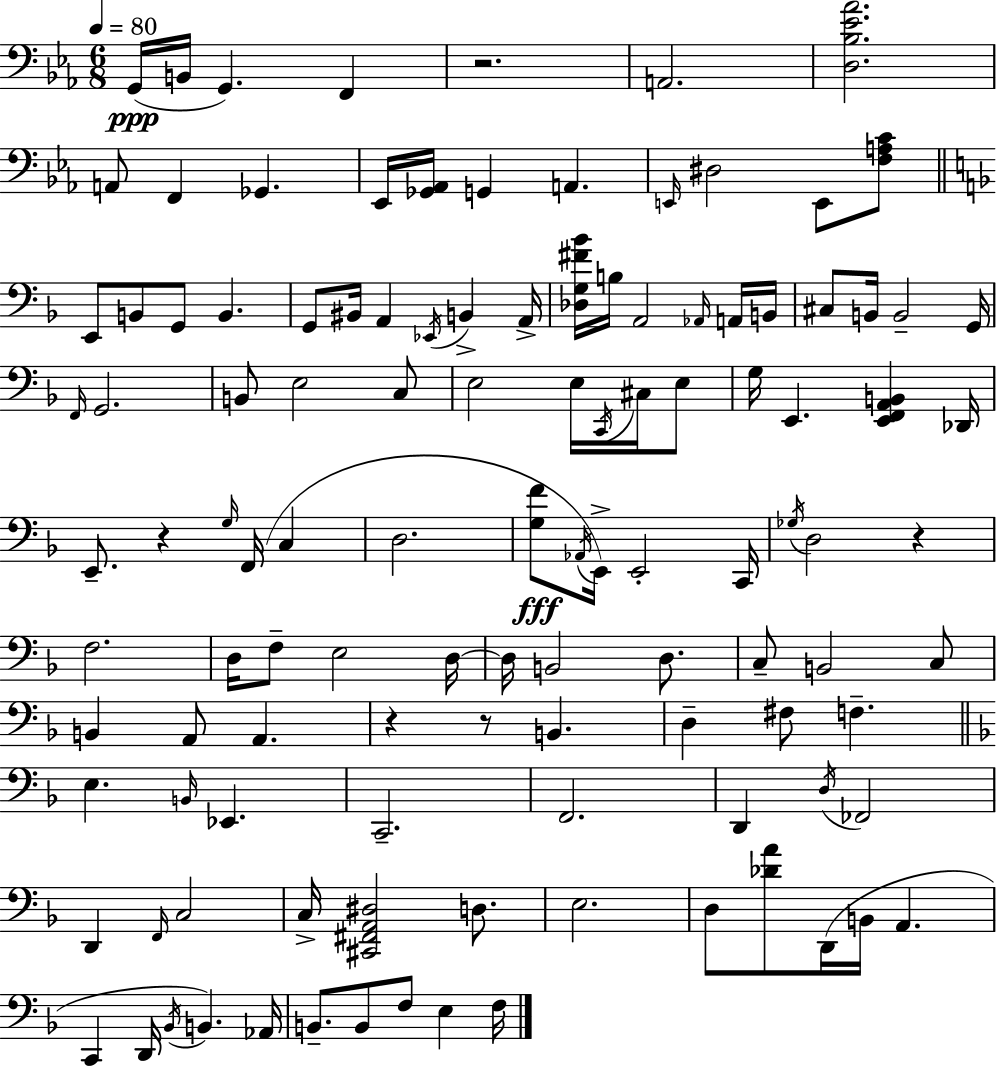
G2/s B2/s G2/q. F2/q R/h. A2/h. [D3,Bb3,Eb4,Ab4]/h. A2/e F2/q Gb2/q. Eb2/s [Gb2,Ab2]/s G2/q A2/q. {E2/s} D#3/h E2/e [F3,A3,C4]/e E2/e B2/e G2/e B2/q. G2/e B#2/s A2/q {Eb2/s} B2/q A2/s [Db3,G3,F#4,Bb4]/s B3/s A2/h {Ab2/s} A2/s B2/s C#3/e B2/s B2/h G2/s {F2/s} G2/h. B2/e E3/h C3/e E3/h E3/s {C2/s} C#3/s E3/e G3/s E2/q. [E2,F2,A2,B2]/q Db2/s E2/e. R/q {G3/s} F2/s C3/q D3/h. [G3,F4]/e {Ab2/s} E2/s E2/h C2/s {Gb3/s} D3/h R/q F3/h. D3/s F3/e E3/h D3/s D3/s B2/h D3/e. C3/e B2/h C3/e B2/q A2/e A2/q. R/q R/e B2/q. D3/q F#3/e F3/q. E3/q. {B2/s} Eb2/q. C2/h. F2/h. D2/q {D3/s} Fb2/h D2/q {F2/s} C3/h C3/s [C#2,F#2,A2,D#3]/h D3/e. E3/h. D3/e [Db4,A4]/e D2/s B2/s A2/q. C2/q D2/s {Bb2/s} B2/q. Ab2/s B2/e. B2/e F3/e E3/q F3/s